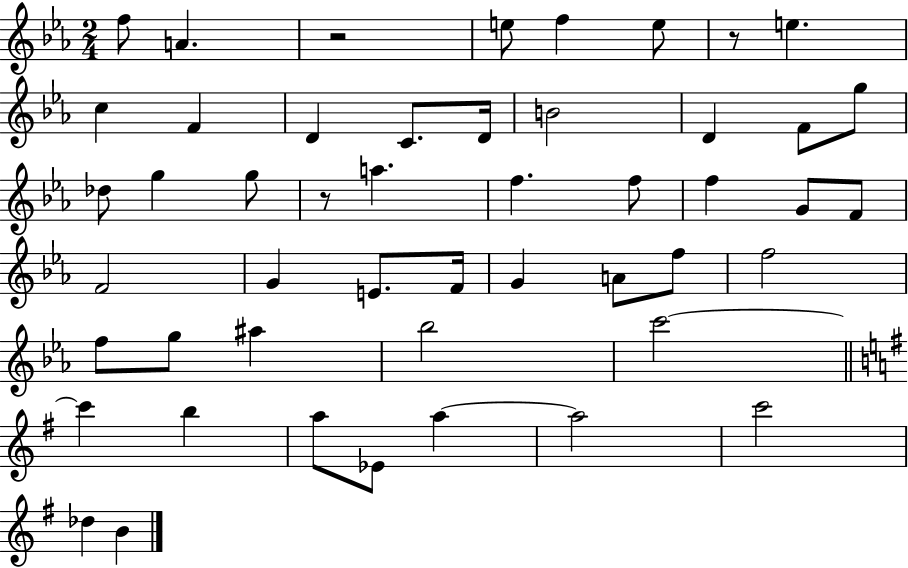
F5/e A4/q. R/h E5/e F5/q E5/e R/e E5/q. C5/q F4/q D4/q C4/e. D4/s B4/h D4/q F4/e G5/e Db5/e G5/q G5/e R/e A5/q. F5/q. F5/e F5/q G4/e F4/e F4/h G4/q E4/e. F4/s G4/q A4/e F5/e F5/h F5/e G5/e A#5/q Bb5/h C6/h C6/q B5/q A5/e Eb4/e A5/q A5/h C6/h Db5/q B4/q